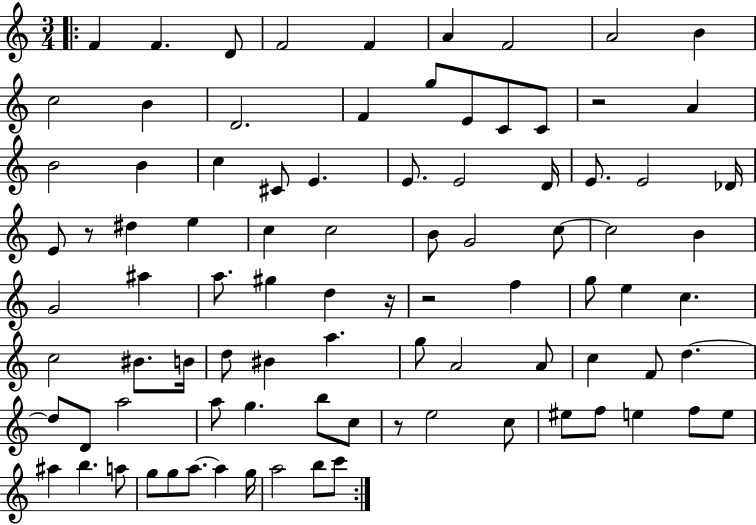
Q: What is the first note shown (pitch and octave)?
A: F4